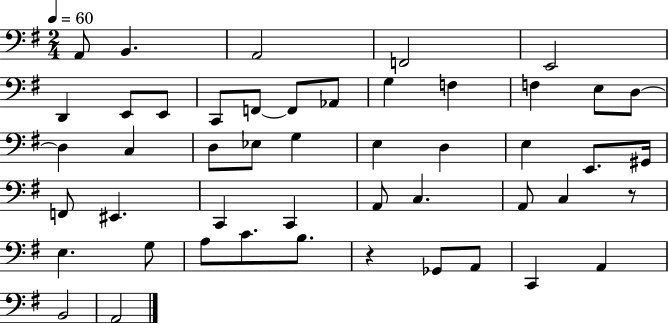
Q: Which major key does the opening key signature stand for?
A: G major